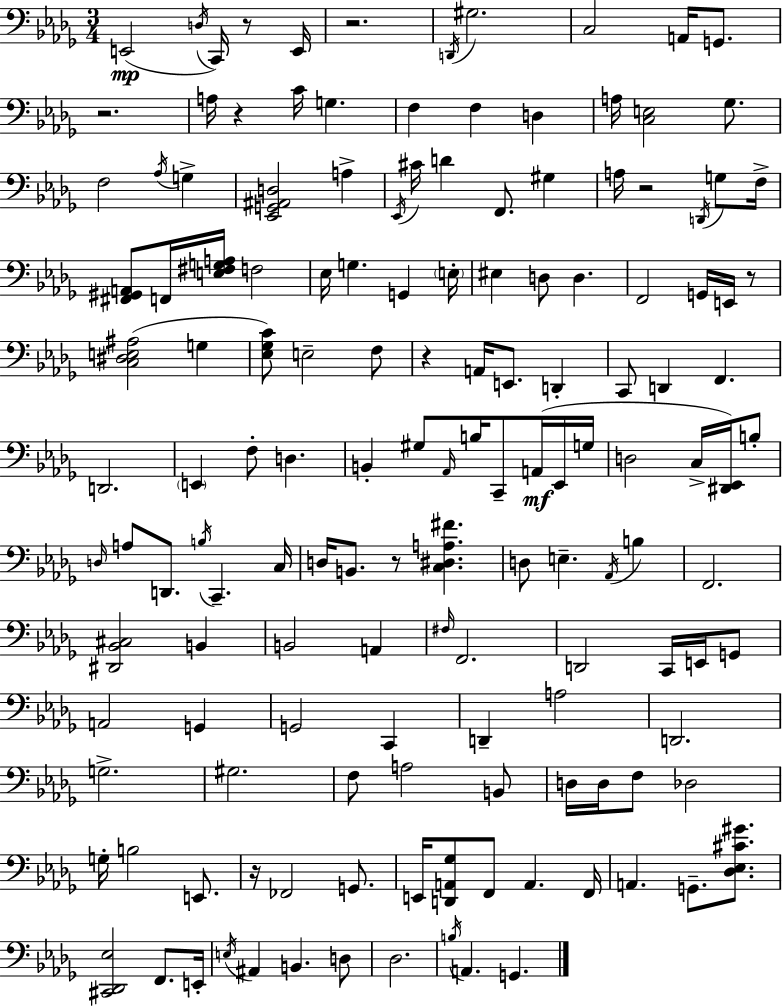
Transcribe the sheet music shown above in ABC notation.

X:1
T:
M:3/4
L:1/8
K:Bbm clef=bass
(!mp!=E,,4 {/=D,/2} C,,/2) z =E,,/2 | z6 | {/=D,,/2} ^G,6 | C,4 =A,,/2 =G,,3/2 |
z6 | =A,/2 z2 C/2 =G,3 | F,2 F,2 =D,2 | =A,/2 [C,=E,]4 G,3/2 |
F,4 {/A,/2} !accent!=G,2 | [E,,=G,,^A,,=D,]4 !accent!=A,2 | {/E,,/2} ^C/2 =D2 F,,3/2 ^G,2 | =A,/2 z4 {/=D,,/2} =G, !accent!F,/2 |
[^F,,^G,,=A,,] =F,,/2 [=E,^F,=G,=A,]/2 =F,4 | E,/2 =G,3 =G,,2 .=E,/2 | ^E,2 =D, =D,3 | F,,4 =G,,/2 =E,,/2 z |
([C,^D,=E,^A,]4 =G,2 | [E,G,C]) !tenuto!=E,4 F, | z2 =A,,/2 =E,,3/2 .=D,,2 | C,, =D,,2 F,,3 |
=D,,6 | =E,,2 .F, =D,3 | .=B,,2 ^G, {A,,/2} =B,/2 !tenuto!C,, (!mf!=A,,/2 E,,/2 =G,/2 | =D,4 !accent!C,/2 [^D,,E,,]/2) .=B, |
{=D,/2} =A, =D,,3/2 {/=B,/2} !tenuto!C,,3 C,/2 | =D,/2 =B,,3/2 z [C,^D,=A,^F]3 | =D, !tenuto!=E,3 {/A,,/2} =B,2 | F,,6 |
[^D,,B,,^C,]4 =B,,2 | =B,,4 =A,,2 | {^F,/2} =F,,6 | =D,,4 C,,/2 =E,,/2 =G,, |
=A,,4 =G,,2 | =G,,4 C,,2 | !tenuto!=D,,2 =A,4 | =D,,6 |
!accent!=G,6 | ^G,6 | F, =A,4 =B,, | =D,/2 =D,/2 F, _D,4 |
.=G,/2 =B,4 =E,,3/2 | z/2 _F,,4 =G,,3/2 | =E,,/2 [=D,,=A,,G,] F,, =A,,3 F,,/2 | =A,,3 !tenuto!=G,,3/2 [D,E,^C^G]3/2 |
[^C,,D,,E,]4 F,,3/2 .=E,,/2 | {/=E,/2} ^A,,2 =B,,3 =D, | D,6 | {/=B,/2} =A,,3 =G,,3 |]